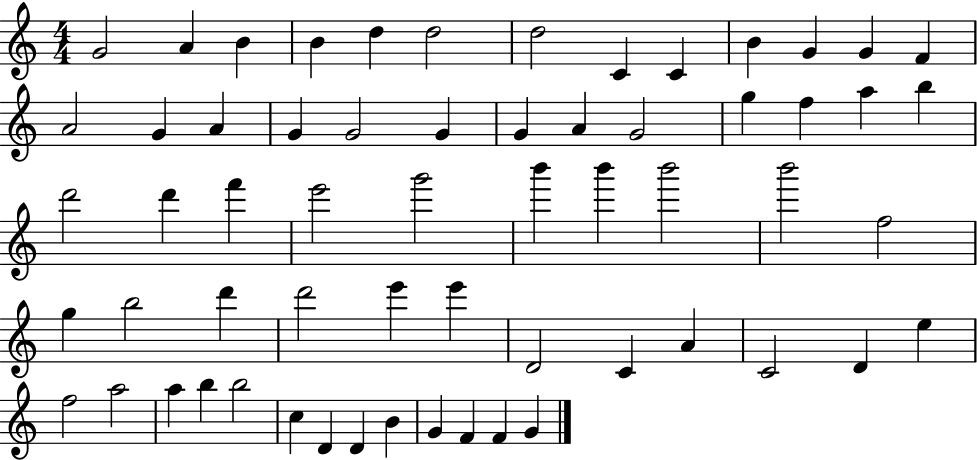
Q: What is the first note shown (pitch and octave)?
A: G4